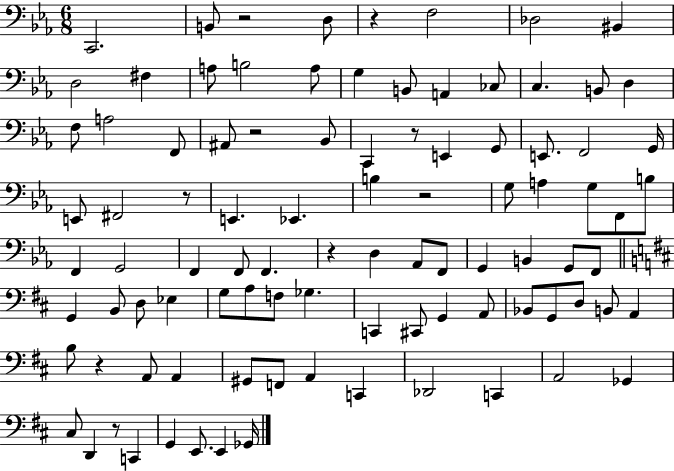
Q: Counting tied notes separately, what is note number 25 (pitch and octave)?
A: E2